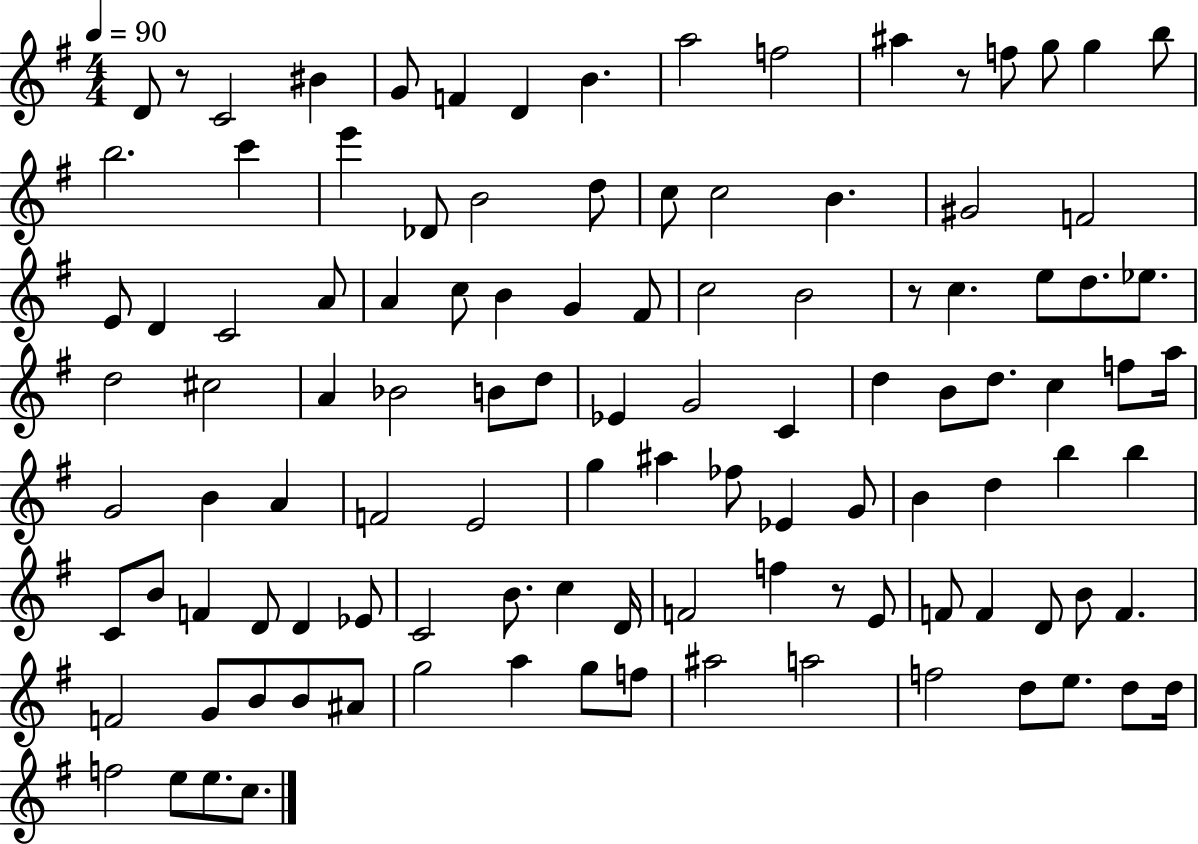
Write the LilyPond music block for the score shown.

{
  \clef treble
  \numericTimeSignature
  \time 4/4
  \key g \major
  \tempo 4 = 90
  d'8 r8 c'2 bis'4 | g'8 f'4 d'4 b'4. | a''2 f''2 | ais''4 r8 f''8 g''8 g''4 b''8 | \break b''2. c'''4 | e'''4 des'8 b'2 d''8 | c''8 c''2 b'4. | gis'2 f'2 | \break e'8 d'4 c'2 a'8 | a'4 c''8 b'4 g'4 fis'8 | c''2 b'2 | r8 c''4. e''8 d''8. ees''8. | \break d''2 cis''2 | a'4 bes'2 b'8 d''8 | ees'4 g'2 c'4 | d''4 b'8 d''8. c''4 f''8 a''16 | \break g'2 b'4 a'4 | f'2 e'2 | g''4 ais''4 fes''8 ees'4 g'8 | b'4 d''4 b''4 b''4 | \break c'8 b'8 f'4 d'8 d'4 ees'8 | c'2 b'8. c''4 d'16 | f'2 f''4 r8 e'8 | f'8 f'4 d'8 b'8 f'4. | \break f'2 g'8 b'8 b'8 ais'8 | g''2 a''4 g''8 f''8 | ais''2 a''2 | f''2 d''8 e''8. d''8 d''16 | \break f''2 e''8 e''8. c''8. | \bar "|."
}